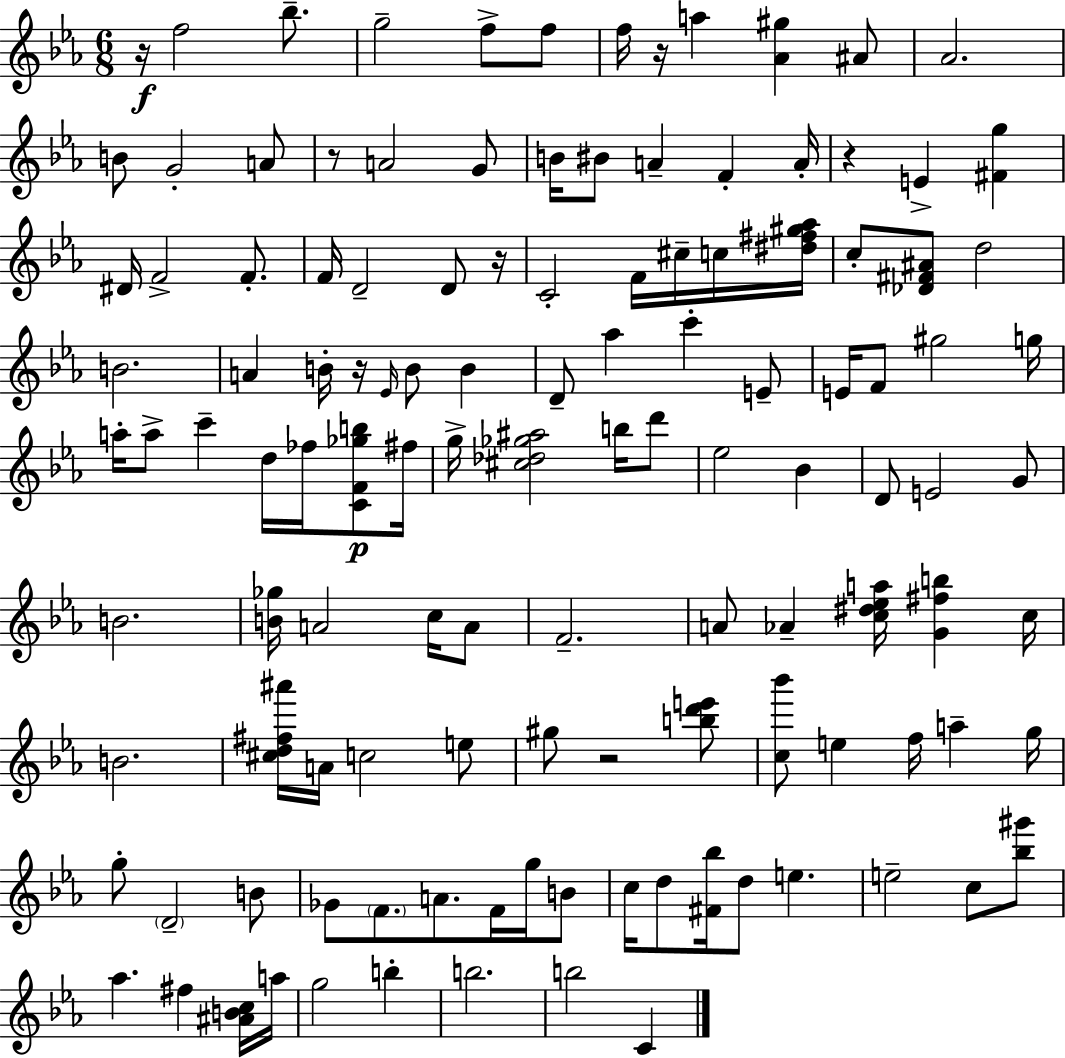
{
  \clef treble
  \numericTimeSignature
  \time 6/8
  \key c \minor
  r16\f f''2 bes''8.-- | g''2-- f''8-> f''8 | f''16 r16 a''4 <aes' gis''>4 ais'8 | aes'2. | \break b'8 g'2-. a'8 | r8 a'2 g'8 | b'16 bis'8 a'4-- f'4-. a'16-. | r4 e'4-> <fis' g''>4 | \break dis'16 f'2-> f'8.-. | f'16 d'2-- d'8 r16 | c'2-. f'16 cis''16-- c''16 <dis'' fis'' gis'' aes''>16 | c''8-. <des' fis' ais'>8 d''2 | \break b'2. | a'4 b'16-. r16 \grace { ees'16 } b'8 b'4 | d'8-- aes''4 c'''4-. e'8-- | e'16 f'8 gis''2 g''16 | \break a''16-. a''8-> c'''4-- d''16 fes''16 <c' f' ges'' b''>8\p fis''16 | g''16-> <cis'' des'' ges'' ais''>2 b''16 d'''8 | ees''2 bes'4 | d'8 e'2 g'8 | \break b'2. | <b' ges''>16 a'2 c''16 a'8 | f'2.-- | a'8 aes'4-- <c'' dis'' ees'' a''>16 <g' fis'' b''>4 c''16 | \break b'2. | <cis'' d'' fis'' ais'''>16 a'16 c''2 e''8 | gis''8 r2 <b'' d''' e'''>8 | <c'' bes'''>8 e''4 f''16 a''4-- g''16 | \break g''8-. \parenthesize d'2-- b'8 | ges'8 \parenthesize f'8. a'8. f'16 g''16 b'8 | c''16 d''8 <fis' bes''>16 d''8 e''4. | e''2-- c''8 <bes'' gis'''>8 | \break aes''4. fis''4 <ais' b' c''>16 a''16 | g''2 b''4-. | b''2. | b''2 c'4 | \break \bar "|."
}